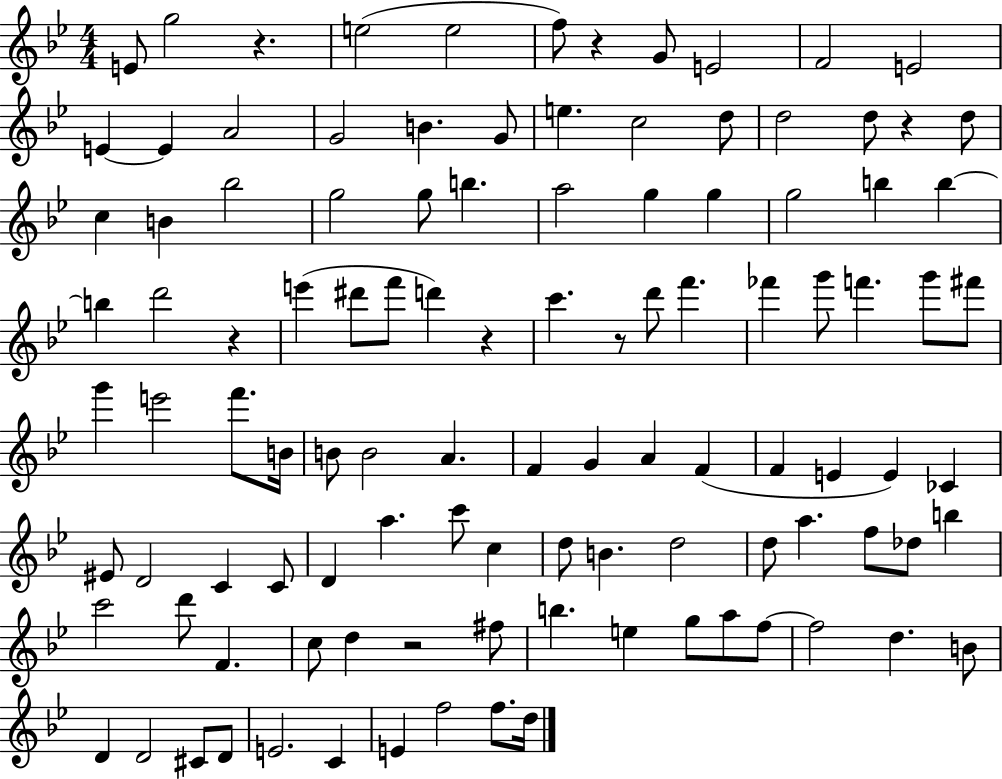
X:1
T:
M:4/4
L:1/8
K:Bb
=E g4 z3 | (=e4 =e4 | f) z2 G =E4 | F4 =E4 |
=E2- =E2 A4 | G4 =B3 G | =e3 c4 d | d4 d z2 d |
c2 =B2 _b4 | g4 g =b3 | a4 g2 g2 | g4 =b2 =b2- |
=b2 d'4 z2 | (=e'2 ^d' f' =d'2) z2 | c'3 z d' f'3 | _f'2 g' =f'3 g' ^f' |
g'2 =e'4 f'3/2 =B/2 | =B =B4 A3 | F2 G2 A2 (F2 | F2 =E2 =E2) _C2 |
^E D4 C2 C | D2 a3 c' c2 | d =B3 d4 | d a3 f _d =b2 |
c'4 d' F3 | c d2 z4 ^f | =b3 =e2 g a f- | f4 d3 =B |
D2 D4 ^C D | =E6 C2 | =E2 f4 f3/2 d/2 |]